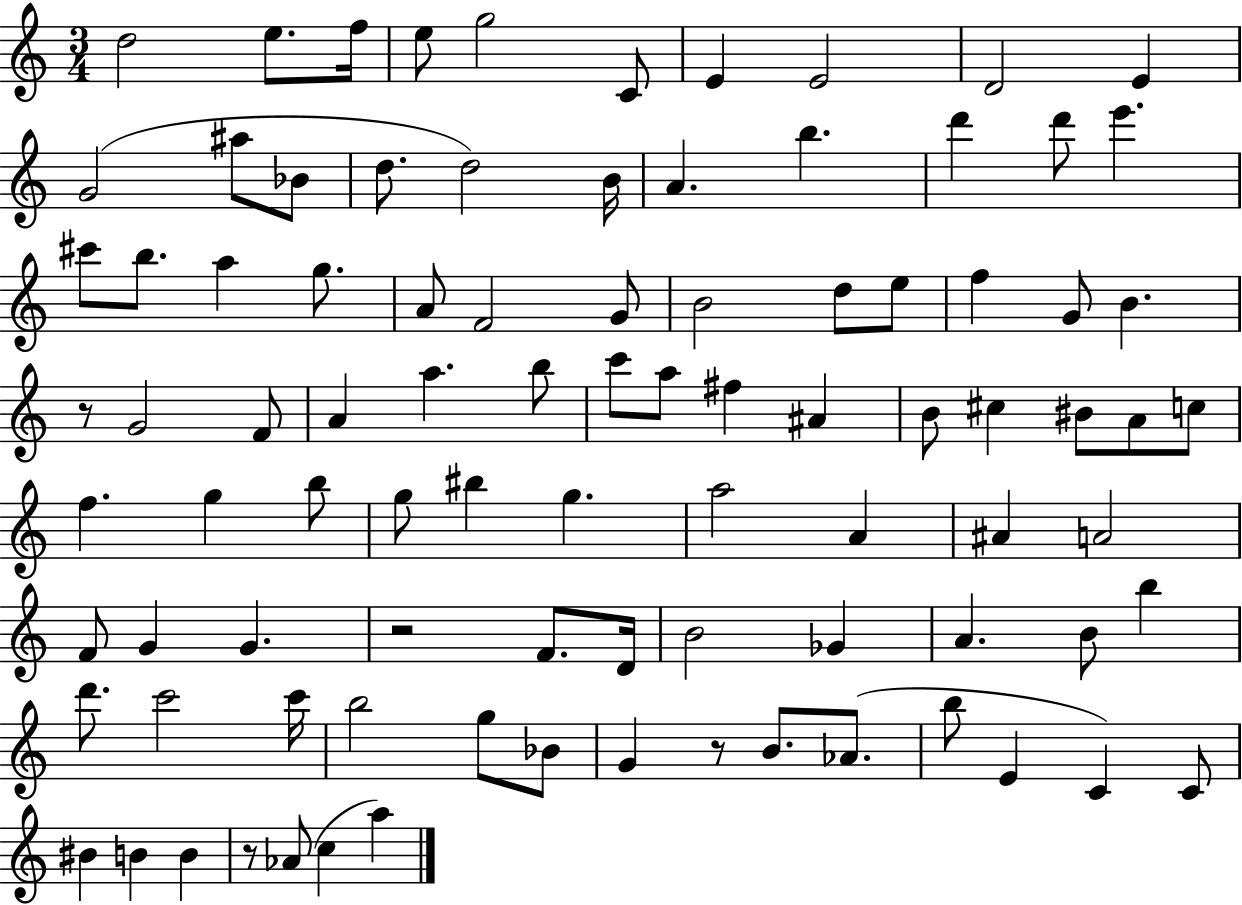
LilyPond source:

{
  \clef treble
  \numericTimeSignature
  \time 3/4
  \key c \major
  d''2 e''8. f''16 | e''8 g''2 c'8 | e'4 e'2 | d'2 e'4 | \break g'2( ais''8 bes'8 | d''8. d''2) b'16 | a'4. b''4. | d'''4 d'''8 e'''4. | \break cis'''8 b''8. a''4 g''8. | a'8 f'2 g'8 | b'2 d''8 e''8 | f''4 g'8 b'4. | \break r8 g'2 f'8 | a'4 a''4. b''8 | c'''8 a''8 fis''4 ais'4 | b'8 cis''4 bis'8 a'8 c''8 | \break f''4. g''4 b''8 | g''8 bis''4 g''4. | a''2 a'4 | ais'4 a'2 | \break f'8 g'4 g'4. | r2 f'8. d'16 | b'2 ges'4 | a'4. b'8 b''4 | \break d'''8. c'''2 c'''16 | b''2 g''8 bes'8 | g'4 r8 b'8. aes'8.( | b''8 e'4 c'4) c'8 | \break bis'4 b'4 b'4 | r8 aes'8( c''4 a''4) | \bar "|."
}